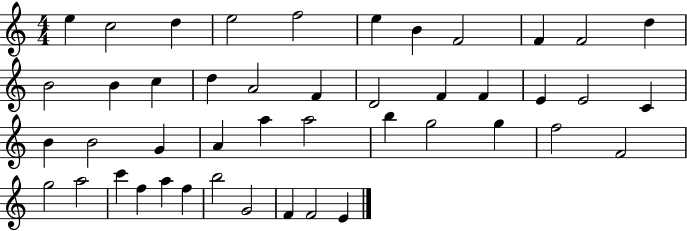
{
  \clef treble
  \numericTimeSignature
  \time 4/4
  \key c \major
  e''4 c''2 d''4 | e''2 f''2 | e''4 b'4 f'2 | f'4 f'2 d''4 | \break b'2 b'4 c''4 | d''4 a'2 f'4 | d'2 f'4 f'4 | e'4 e'2 c'4 | \break b'4 b'2 g'4 | a'4 a''4 a''2 | b''4 g''2 g''4 | f''2 f'2 | \break g''2 a''2 | c'''4 f''4 a''4 f''4 | b''2 g'2 | f'4 f'2 e'4 | \break \bar "|."
}